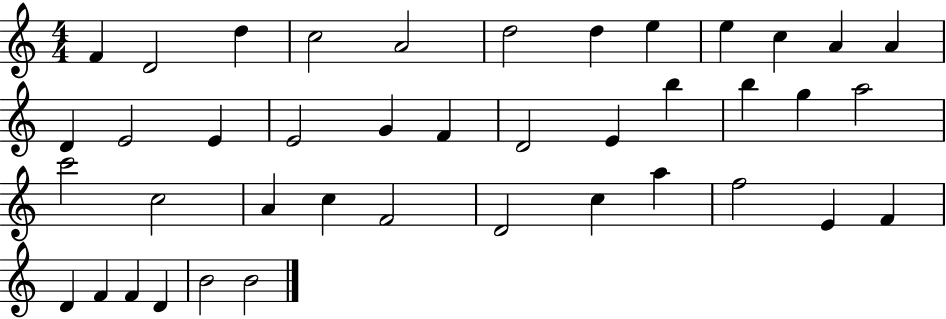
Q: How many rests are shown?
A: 0